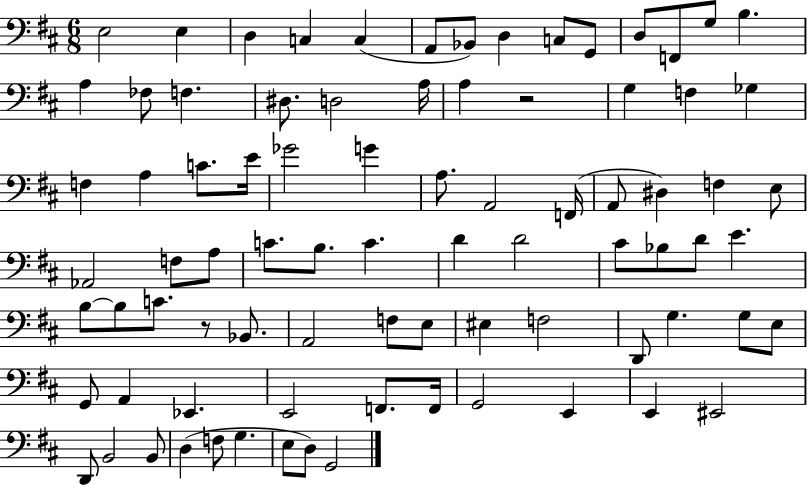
E3/h E3/q D3/q C3/q C3/q A2/e Bb2/e D3/q C3/e G2/e D3/e F2/e G3/e B3/q. A3/q Fb3/e F3/q. D#3/e. D3/h A3/s A3/q R/h G3/q F3/q Gb3/q F3/q A3/q C4/e. E4/s Gb4/h G4/q A3/e. A2/h F2/s A2/e D#3/q F3/q E3/e Ab2/h F3/e A3/e C4/e. B3/e. C4/q. D4/q D4/h C#4/e Bb3/e D4/e E4/q. B3/e B3/e C4/e. R/e Bb2/e. A2/h F3/e E3/e E#3/q F3/h D2/e G3/q. G3/e E3/e G2/e A2/q Eb2/q. E2/h F2/e. F2/s G2/h E2/q E2/q E#2/h D2/e B2/h B2/e D3/q F3/e G3/q. E3/e D3/e G2/h